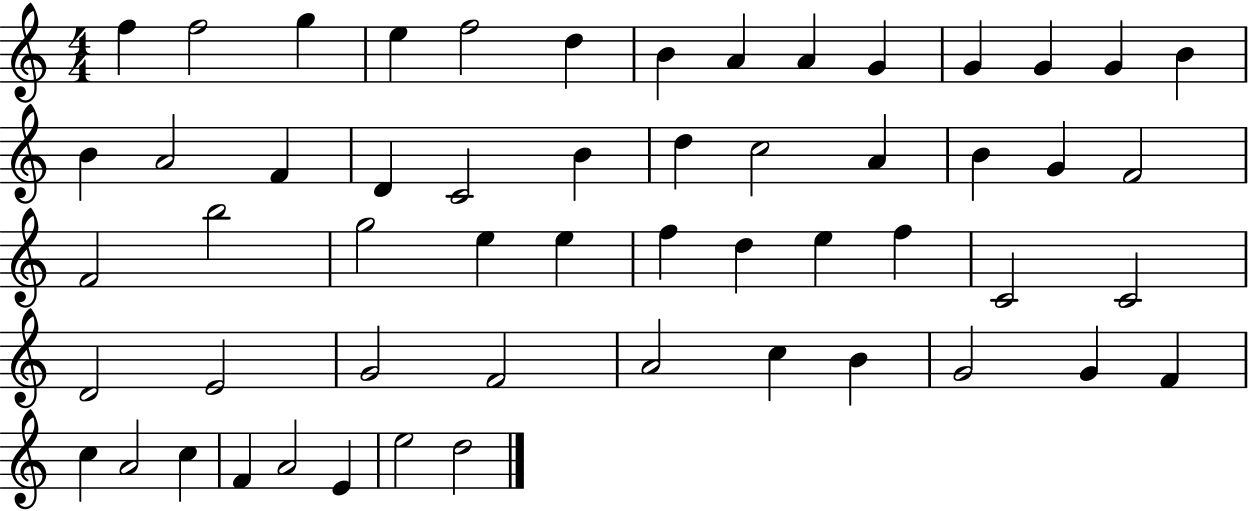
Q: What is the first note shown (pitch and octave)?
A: F5